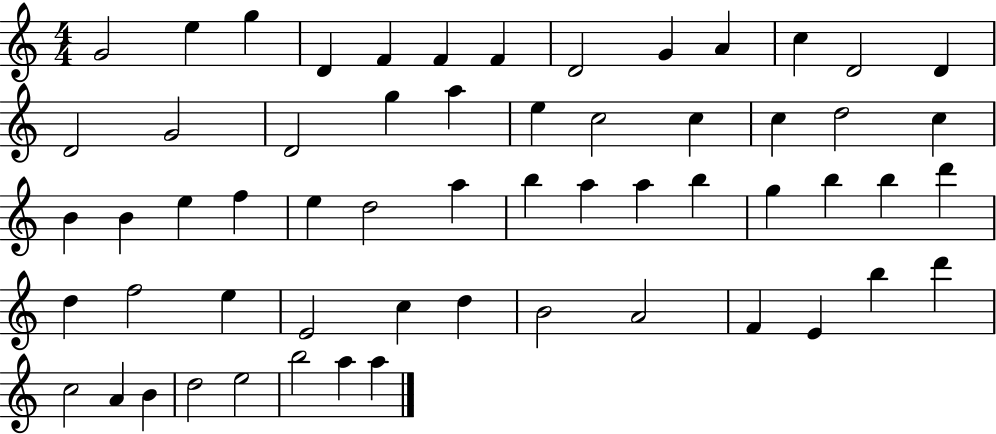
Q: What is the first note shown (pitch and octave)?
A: G4